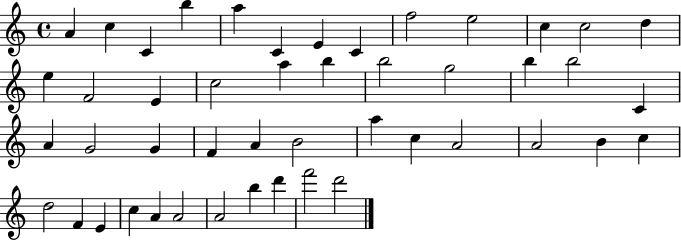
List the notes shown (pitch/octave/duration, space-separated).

A4/q C5/q C4/q B5/q A5/q C4/q E4/q C4/q F5/h E5/h C5/q C5/h D5/q E5/q F4/h E4/q C5/h A5/q B5/q B5/h G5/h B5/q B5/h C4/q A4/q G4/h G4/q F4/q A4/q B4/h A5/q C5/q A4/h A4/h B4/q C5/q D5/h F4/q E4/q C5/q A4/q A4/h A4/h B5/q D6/q F6/h D6/h